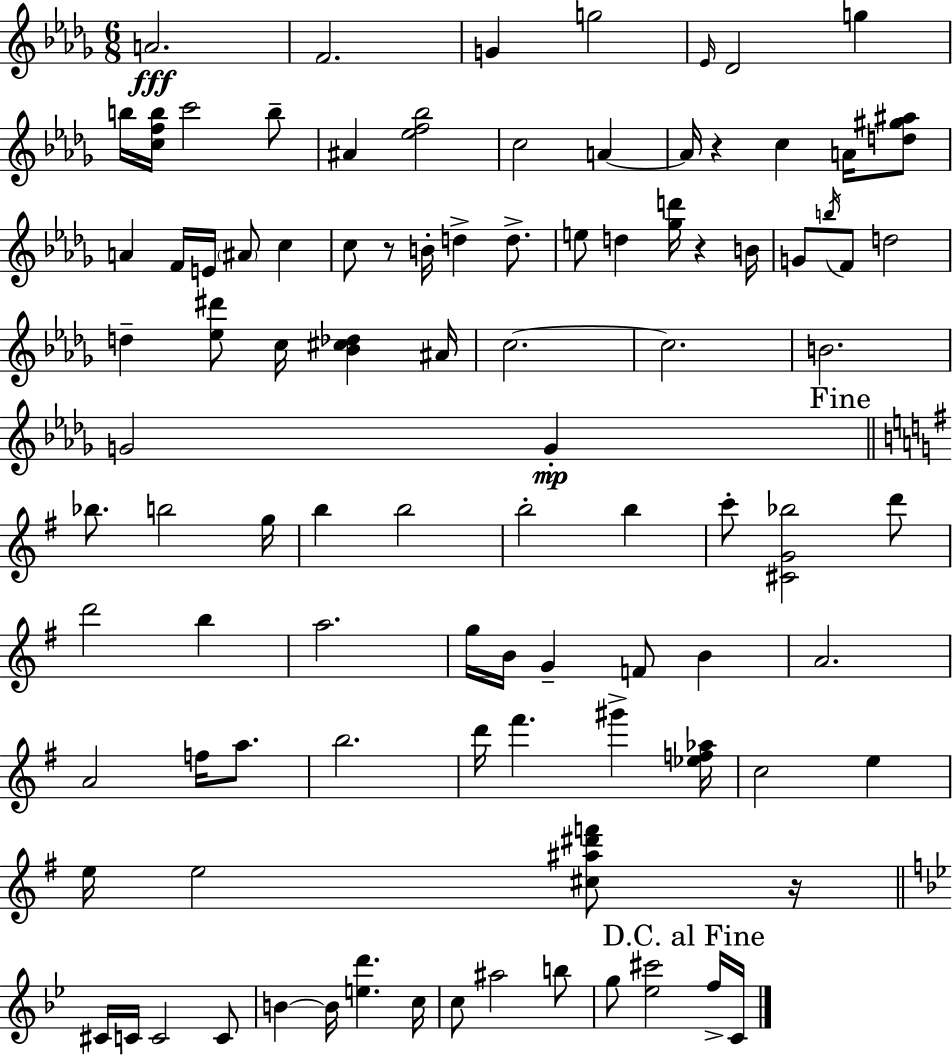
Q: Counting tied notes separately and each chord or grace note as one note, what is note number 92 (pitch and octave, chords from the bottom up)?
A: F5